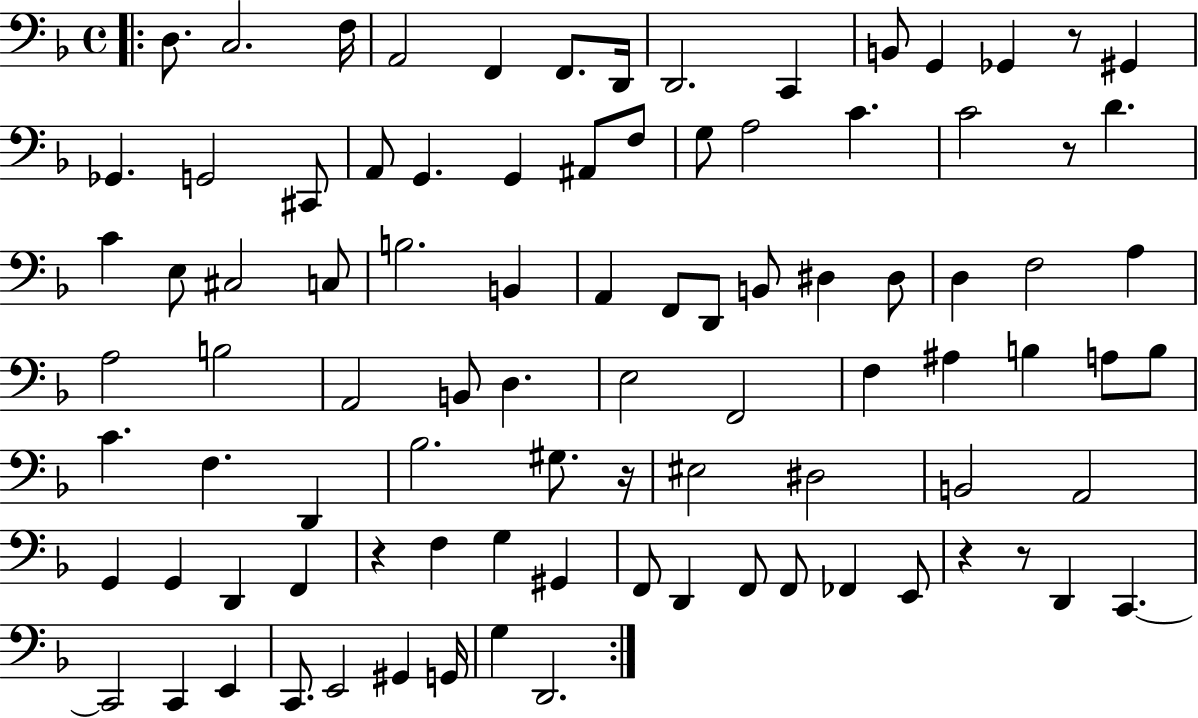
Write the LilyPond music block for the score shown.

{
  \clef bass
  \time 4/4
  \defaultTimeSignature
  \key f \major
  \repeat volta 2 { \bar ".|:" d8. c2. f16 | a,2 f,4 f,8. d,16 | d,2. c,4 | b,8 g,4 ges,4 r8 gis,4 | \break ges,4. g,2 cis,8 | a,8 g,4. g,4 ais,8 f8 | g8 a2 c'4. | c'2 r8 d'4. | \break c'4 e8 cis2 c8 | b2. b,4 | a,4 f,8 d,8 b,8 dis4 dis8 | d4 f2 a4 | \break a2 b2 | a,2 b,8 d4. | e2 f,2 | f4 ais4 b4 a8 b8 | \break c'4. f4. d,4 | bes2. gis8. r16 | eis2 dis2 | b,2 a,2 | \break g,4 g,4 d,4 f,4 | r4 f4 g4 gis,4 | f,8 d,4 f,8 f,8 fes,4 e,8 | r4 r8 d,4 c,4.~ | \break c,2 c,4 e,4 | c,8. e,2 gis,4 g,16 | g4 d,2. | }
}